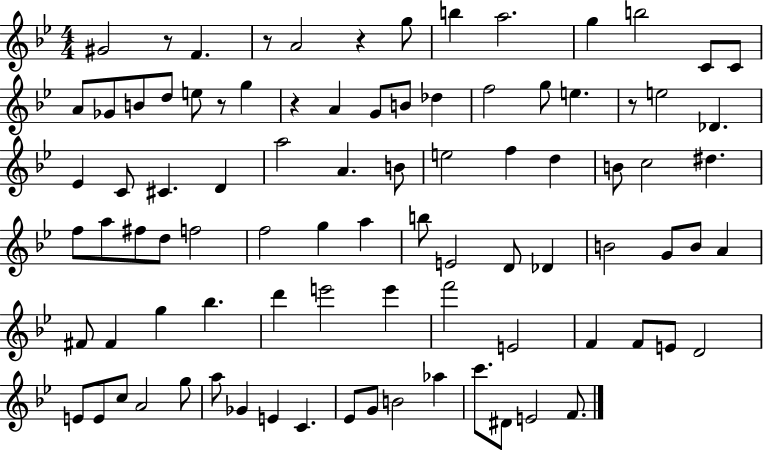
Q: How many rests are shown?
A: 6